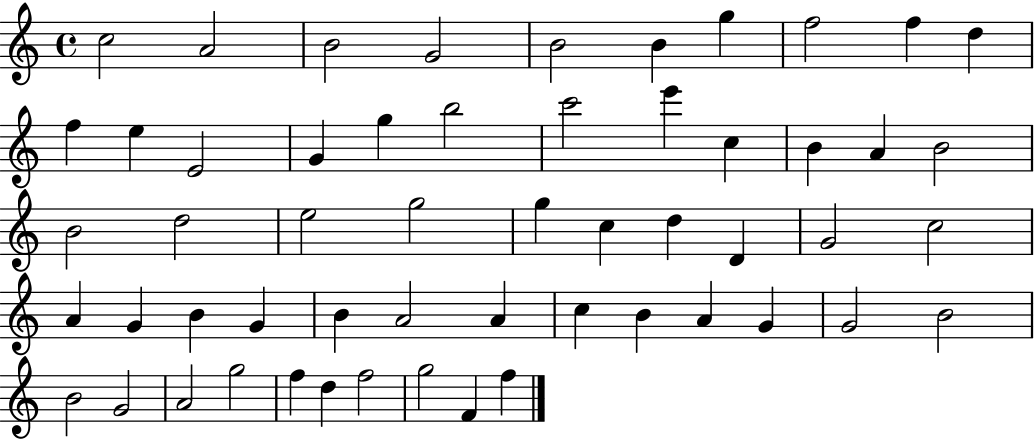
{
  \clef treble
  \time 4/4
  \defaultTimeSignature
  \key c \major
  c''2 a'2 | b'2 g'2 | b'2 b'4 g''4 | f''2 f''4 d''4 | \break f''4 e''4 e'2 | g'4 g''4 b''2 | c'''2 e'''4 c''4 | b'4 a'4 b'2 | \break b'2 d''2 | e''2 g''2 | g''4 c''4 d''4 d'4 | g'2 c''2 | \break a'4 g'4 b'4 g'4 | b'4 a'2 a'4 | c''4 b'4 a'4 g'4 | g'2 b'2 | \break b'2 g'2 | a'2 g''2 | f''4 d''4 f''2 | g''2 f'4 f''4 | \break \bar "|."
}